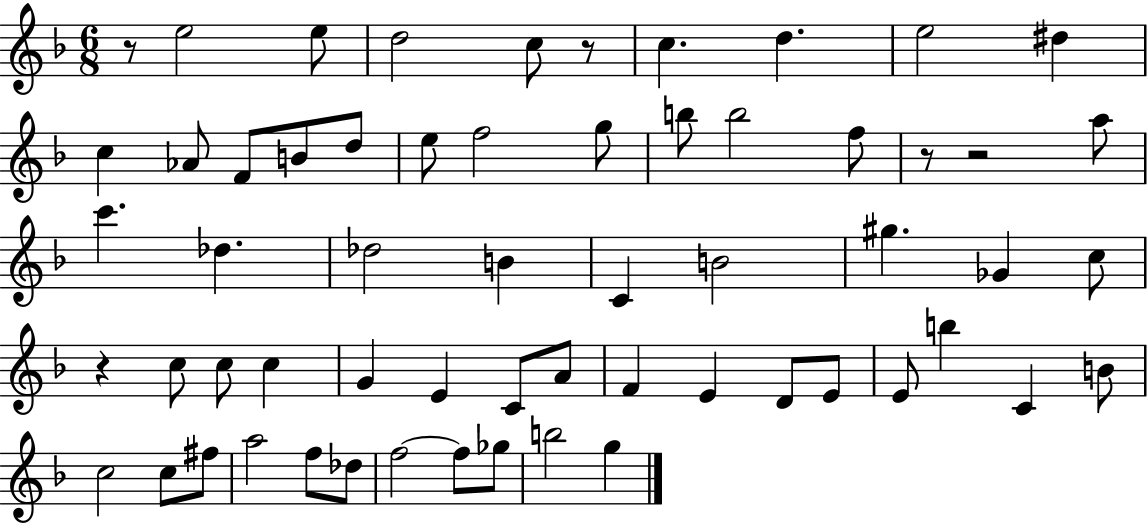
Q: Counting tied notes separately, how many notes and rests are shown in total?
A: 60